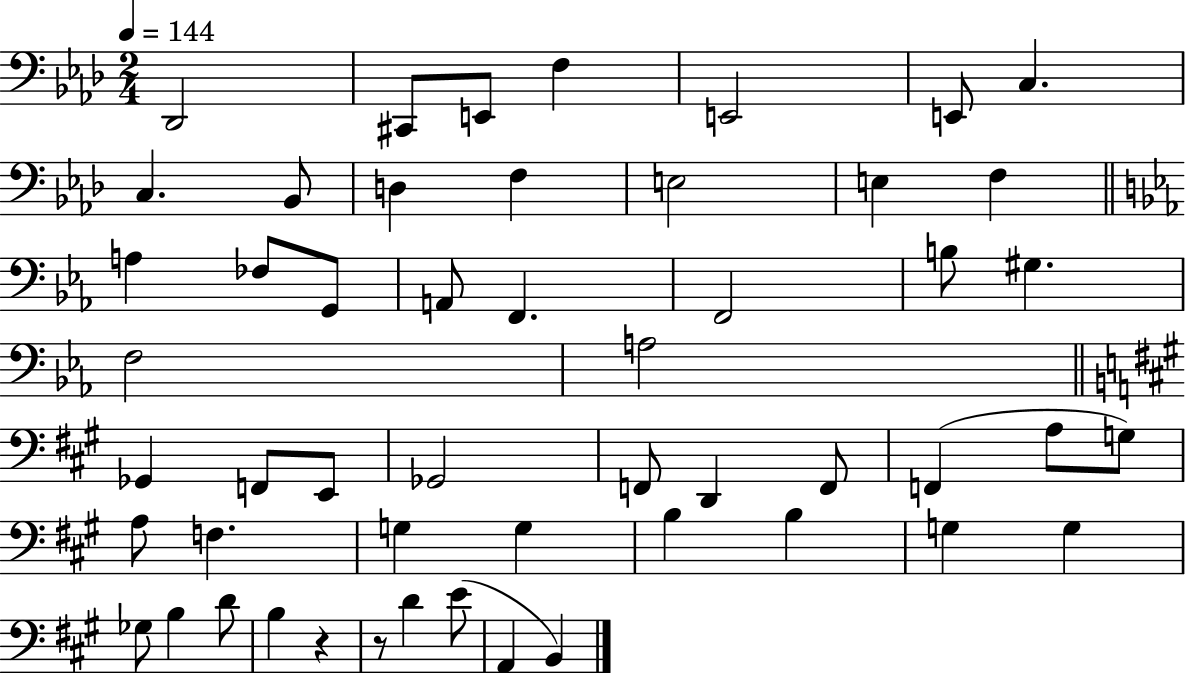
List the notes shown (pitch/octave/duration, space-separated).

Db2/h C#2/e E2/e F3/q E2/h E2/e C3/q. C3/q. Bb2/e D3/q F3/q E3/h E3/q F3/q A3/q Fb3/e G2/e A2/e F2/q. F2/h B3/e G#3/q. F3/h A3/h Gb2/q F2/e E2/e Gb2/h F2/e D2/q F2/e F2/q A3/e G3/e A3/e F3/q. G3/q G3/q B3/q B3/q G3/q G3/q Gb3/e B3/q D4/e B3/q R/q R/e D4/q E4/e A2/q B2/q